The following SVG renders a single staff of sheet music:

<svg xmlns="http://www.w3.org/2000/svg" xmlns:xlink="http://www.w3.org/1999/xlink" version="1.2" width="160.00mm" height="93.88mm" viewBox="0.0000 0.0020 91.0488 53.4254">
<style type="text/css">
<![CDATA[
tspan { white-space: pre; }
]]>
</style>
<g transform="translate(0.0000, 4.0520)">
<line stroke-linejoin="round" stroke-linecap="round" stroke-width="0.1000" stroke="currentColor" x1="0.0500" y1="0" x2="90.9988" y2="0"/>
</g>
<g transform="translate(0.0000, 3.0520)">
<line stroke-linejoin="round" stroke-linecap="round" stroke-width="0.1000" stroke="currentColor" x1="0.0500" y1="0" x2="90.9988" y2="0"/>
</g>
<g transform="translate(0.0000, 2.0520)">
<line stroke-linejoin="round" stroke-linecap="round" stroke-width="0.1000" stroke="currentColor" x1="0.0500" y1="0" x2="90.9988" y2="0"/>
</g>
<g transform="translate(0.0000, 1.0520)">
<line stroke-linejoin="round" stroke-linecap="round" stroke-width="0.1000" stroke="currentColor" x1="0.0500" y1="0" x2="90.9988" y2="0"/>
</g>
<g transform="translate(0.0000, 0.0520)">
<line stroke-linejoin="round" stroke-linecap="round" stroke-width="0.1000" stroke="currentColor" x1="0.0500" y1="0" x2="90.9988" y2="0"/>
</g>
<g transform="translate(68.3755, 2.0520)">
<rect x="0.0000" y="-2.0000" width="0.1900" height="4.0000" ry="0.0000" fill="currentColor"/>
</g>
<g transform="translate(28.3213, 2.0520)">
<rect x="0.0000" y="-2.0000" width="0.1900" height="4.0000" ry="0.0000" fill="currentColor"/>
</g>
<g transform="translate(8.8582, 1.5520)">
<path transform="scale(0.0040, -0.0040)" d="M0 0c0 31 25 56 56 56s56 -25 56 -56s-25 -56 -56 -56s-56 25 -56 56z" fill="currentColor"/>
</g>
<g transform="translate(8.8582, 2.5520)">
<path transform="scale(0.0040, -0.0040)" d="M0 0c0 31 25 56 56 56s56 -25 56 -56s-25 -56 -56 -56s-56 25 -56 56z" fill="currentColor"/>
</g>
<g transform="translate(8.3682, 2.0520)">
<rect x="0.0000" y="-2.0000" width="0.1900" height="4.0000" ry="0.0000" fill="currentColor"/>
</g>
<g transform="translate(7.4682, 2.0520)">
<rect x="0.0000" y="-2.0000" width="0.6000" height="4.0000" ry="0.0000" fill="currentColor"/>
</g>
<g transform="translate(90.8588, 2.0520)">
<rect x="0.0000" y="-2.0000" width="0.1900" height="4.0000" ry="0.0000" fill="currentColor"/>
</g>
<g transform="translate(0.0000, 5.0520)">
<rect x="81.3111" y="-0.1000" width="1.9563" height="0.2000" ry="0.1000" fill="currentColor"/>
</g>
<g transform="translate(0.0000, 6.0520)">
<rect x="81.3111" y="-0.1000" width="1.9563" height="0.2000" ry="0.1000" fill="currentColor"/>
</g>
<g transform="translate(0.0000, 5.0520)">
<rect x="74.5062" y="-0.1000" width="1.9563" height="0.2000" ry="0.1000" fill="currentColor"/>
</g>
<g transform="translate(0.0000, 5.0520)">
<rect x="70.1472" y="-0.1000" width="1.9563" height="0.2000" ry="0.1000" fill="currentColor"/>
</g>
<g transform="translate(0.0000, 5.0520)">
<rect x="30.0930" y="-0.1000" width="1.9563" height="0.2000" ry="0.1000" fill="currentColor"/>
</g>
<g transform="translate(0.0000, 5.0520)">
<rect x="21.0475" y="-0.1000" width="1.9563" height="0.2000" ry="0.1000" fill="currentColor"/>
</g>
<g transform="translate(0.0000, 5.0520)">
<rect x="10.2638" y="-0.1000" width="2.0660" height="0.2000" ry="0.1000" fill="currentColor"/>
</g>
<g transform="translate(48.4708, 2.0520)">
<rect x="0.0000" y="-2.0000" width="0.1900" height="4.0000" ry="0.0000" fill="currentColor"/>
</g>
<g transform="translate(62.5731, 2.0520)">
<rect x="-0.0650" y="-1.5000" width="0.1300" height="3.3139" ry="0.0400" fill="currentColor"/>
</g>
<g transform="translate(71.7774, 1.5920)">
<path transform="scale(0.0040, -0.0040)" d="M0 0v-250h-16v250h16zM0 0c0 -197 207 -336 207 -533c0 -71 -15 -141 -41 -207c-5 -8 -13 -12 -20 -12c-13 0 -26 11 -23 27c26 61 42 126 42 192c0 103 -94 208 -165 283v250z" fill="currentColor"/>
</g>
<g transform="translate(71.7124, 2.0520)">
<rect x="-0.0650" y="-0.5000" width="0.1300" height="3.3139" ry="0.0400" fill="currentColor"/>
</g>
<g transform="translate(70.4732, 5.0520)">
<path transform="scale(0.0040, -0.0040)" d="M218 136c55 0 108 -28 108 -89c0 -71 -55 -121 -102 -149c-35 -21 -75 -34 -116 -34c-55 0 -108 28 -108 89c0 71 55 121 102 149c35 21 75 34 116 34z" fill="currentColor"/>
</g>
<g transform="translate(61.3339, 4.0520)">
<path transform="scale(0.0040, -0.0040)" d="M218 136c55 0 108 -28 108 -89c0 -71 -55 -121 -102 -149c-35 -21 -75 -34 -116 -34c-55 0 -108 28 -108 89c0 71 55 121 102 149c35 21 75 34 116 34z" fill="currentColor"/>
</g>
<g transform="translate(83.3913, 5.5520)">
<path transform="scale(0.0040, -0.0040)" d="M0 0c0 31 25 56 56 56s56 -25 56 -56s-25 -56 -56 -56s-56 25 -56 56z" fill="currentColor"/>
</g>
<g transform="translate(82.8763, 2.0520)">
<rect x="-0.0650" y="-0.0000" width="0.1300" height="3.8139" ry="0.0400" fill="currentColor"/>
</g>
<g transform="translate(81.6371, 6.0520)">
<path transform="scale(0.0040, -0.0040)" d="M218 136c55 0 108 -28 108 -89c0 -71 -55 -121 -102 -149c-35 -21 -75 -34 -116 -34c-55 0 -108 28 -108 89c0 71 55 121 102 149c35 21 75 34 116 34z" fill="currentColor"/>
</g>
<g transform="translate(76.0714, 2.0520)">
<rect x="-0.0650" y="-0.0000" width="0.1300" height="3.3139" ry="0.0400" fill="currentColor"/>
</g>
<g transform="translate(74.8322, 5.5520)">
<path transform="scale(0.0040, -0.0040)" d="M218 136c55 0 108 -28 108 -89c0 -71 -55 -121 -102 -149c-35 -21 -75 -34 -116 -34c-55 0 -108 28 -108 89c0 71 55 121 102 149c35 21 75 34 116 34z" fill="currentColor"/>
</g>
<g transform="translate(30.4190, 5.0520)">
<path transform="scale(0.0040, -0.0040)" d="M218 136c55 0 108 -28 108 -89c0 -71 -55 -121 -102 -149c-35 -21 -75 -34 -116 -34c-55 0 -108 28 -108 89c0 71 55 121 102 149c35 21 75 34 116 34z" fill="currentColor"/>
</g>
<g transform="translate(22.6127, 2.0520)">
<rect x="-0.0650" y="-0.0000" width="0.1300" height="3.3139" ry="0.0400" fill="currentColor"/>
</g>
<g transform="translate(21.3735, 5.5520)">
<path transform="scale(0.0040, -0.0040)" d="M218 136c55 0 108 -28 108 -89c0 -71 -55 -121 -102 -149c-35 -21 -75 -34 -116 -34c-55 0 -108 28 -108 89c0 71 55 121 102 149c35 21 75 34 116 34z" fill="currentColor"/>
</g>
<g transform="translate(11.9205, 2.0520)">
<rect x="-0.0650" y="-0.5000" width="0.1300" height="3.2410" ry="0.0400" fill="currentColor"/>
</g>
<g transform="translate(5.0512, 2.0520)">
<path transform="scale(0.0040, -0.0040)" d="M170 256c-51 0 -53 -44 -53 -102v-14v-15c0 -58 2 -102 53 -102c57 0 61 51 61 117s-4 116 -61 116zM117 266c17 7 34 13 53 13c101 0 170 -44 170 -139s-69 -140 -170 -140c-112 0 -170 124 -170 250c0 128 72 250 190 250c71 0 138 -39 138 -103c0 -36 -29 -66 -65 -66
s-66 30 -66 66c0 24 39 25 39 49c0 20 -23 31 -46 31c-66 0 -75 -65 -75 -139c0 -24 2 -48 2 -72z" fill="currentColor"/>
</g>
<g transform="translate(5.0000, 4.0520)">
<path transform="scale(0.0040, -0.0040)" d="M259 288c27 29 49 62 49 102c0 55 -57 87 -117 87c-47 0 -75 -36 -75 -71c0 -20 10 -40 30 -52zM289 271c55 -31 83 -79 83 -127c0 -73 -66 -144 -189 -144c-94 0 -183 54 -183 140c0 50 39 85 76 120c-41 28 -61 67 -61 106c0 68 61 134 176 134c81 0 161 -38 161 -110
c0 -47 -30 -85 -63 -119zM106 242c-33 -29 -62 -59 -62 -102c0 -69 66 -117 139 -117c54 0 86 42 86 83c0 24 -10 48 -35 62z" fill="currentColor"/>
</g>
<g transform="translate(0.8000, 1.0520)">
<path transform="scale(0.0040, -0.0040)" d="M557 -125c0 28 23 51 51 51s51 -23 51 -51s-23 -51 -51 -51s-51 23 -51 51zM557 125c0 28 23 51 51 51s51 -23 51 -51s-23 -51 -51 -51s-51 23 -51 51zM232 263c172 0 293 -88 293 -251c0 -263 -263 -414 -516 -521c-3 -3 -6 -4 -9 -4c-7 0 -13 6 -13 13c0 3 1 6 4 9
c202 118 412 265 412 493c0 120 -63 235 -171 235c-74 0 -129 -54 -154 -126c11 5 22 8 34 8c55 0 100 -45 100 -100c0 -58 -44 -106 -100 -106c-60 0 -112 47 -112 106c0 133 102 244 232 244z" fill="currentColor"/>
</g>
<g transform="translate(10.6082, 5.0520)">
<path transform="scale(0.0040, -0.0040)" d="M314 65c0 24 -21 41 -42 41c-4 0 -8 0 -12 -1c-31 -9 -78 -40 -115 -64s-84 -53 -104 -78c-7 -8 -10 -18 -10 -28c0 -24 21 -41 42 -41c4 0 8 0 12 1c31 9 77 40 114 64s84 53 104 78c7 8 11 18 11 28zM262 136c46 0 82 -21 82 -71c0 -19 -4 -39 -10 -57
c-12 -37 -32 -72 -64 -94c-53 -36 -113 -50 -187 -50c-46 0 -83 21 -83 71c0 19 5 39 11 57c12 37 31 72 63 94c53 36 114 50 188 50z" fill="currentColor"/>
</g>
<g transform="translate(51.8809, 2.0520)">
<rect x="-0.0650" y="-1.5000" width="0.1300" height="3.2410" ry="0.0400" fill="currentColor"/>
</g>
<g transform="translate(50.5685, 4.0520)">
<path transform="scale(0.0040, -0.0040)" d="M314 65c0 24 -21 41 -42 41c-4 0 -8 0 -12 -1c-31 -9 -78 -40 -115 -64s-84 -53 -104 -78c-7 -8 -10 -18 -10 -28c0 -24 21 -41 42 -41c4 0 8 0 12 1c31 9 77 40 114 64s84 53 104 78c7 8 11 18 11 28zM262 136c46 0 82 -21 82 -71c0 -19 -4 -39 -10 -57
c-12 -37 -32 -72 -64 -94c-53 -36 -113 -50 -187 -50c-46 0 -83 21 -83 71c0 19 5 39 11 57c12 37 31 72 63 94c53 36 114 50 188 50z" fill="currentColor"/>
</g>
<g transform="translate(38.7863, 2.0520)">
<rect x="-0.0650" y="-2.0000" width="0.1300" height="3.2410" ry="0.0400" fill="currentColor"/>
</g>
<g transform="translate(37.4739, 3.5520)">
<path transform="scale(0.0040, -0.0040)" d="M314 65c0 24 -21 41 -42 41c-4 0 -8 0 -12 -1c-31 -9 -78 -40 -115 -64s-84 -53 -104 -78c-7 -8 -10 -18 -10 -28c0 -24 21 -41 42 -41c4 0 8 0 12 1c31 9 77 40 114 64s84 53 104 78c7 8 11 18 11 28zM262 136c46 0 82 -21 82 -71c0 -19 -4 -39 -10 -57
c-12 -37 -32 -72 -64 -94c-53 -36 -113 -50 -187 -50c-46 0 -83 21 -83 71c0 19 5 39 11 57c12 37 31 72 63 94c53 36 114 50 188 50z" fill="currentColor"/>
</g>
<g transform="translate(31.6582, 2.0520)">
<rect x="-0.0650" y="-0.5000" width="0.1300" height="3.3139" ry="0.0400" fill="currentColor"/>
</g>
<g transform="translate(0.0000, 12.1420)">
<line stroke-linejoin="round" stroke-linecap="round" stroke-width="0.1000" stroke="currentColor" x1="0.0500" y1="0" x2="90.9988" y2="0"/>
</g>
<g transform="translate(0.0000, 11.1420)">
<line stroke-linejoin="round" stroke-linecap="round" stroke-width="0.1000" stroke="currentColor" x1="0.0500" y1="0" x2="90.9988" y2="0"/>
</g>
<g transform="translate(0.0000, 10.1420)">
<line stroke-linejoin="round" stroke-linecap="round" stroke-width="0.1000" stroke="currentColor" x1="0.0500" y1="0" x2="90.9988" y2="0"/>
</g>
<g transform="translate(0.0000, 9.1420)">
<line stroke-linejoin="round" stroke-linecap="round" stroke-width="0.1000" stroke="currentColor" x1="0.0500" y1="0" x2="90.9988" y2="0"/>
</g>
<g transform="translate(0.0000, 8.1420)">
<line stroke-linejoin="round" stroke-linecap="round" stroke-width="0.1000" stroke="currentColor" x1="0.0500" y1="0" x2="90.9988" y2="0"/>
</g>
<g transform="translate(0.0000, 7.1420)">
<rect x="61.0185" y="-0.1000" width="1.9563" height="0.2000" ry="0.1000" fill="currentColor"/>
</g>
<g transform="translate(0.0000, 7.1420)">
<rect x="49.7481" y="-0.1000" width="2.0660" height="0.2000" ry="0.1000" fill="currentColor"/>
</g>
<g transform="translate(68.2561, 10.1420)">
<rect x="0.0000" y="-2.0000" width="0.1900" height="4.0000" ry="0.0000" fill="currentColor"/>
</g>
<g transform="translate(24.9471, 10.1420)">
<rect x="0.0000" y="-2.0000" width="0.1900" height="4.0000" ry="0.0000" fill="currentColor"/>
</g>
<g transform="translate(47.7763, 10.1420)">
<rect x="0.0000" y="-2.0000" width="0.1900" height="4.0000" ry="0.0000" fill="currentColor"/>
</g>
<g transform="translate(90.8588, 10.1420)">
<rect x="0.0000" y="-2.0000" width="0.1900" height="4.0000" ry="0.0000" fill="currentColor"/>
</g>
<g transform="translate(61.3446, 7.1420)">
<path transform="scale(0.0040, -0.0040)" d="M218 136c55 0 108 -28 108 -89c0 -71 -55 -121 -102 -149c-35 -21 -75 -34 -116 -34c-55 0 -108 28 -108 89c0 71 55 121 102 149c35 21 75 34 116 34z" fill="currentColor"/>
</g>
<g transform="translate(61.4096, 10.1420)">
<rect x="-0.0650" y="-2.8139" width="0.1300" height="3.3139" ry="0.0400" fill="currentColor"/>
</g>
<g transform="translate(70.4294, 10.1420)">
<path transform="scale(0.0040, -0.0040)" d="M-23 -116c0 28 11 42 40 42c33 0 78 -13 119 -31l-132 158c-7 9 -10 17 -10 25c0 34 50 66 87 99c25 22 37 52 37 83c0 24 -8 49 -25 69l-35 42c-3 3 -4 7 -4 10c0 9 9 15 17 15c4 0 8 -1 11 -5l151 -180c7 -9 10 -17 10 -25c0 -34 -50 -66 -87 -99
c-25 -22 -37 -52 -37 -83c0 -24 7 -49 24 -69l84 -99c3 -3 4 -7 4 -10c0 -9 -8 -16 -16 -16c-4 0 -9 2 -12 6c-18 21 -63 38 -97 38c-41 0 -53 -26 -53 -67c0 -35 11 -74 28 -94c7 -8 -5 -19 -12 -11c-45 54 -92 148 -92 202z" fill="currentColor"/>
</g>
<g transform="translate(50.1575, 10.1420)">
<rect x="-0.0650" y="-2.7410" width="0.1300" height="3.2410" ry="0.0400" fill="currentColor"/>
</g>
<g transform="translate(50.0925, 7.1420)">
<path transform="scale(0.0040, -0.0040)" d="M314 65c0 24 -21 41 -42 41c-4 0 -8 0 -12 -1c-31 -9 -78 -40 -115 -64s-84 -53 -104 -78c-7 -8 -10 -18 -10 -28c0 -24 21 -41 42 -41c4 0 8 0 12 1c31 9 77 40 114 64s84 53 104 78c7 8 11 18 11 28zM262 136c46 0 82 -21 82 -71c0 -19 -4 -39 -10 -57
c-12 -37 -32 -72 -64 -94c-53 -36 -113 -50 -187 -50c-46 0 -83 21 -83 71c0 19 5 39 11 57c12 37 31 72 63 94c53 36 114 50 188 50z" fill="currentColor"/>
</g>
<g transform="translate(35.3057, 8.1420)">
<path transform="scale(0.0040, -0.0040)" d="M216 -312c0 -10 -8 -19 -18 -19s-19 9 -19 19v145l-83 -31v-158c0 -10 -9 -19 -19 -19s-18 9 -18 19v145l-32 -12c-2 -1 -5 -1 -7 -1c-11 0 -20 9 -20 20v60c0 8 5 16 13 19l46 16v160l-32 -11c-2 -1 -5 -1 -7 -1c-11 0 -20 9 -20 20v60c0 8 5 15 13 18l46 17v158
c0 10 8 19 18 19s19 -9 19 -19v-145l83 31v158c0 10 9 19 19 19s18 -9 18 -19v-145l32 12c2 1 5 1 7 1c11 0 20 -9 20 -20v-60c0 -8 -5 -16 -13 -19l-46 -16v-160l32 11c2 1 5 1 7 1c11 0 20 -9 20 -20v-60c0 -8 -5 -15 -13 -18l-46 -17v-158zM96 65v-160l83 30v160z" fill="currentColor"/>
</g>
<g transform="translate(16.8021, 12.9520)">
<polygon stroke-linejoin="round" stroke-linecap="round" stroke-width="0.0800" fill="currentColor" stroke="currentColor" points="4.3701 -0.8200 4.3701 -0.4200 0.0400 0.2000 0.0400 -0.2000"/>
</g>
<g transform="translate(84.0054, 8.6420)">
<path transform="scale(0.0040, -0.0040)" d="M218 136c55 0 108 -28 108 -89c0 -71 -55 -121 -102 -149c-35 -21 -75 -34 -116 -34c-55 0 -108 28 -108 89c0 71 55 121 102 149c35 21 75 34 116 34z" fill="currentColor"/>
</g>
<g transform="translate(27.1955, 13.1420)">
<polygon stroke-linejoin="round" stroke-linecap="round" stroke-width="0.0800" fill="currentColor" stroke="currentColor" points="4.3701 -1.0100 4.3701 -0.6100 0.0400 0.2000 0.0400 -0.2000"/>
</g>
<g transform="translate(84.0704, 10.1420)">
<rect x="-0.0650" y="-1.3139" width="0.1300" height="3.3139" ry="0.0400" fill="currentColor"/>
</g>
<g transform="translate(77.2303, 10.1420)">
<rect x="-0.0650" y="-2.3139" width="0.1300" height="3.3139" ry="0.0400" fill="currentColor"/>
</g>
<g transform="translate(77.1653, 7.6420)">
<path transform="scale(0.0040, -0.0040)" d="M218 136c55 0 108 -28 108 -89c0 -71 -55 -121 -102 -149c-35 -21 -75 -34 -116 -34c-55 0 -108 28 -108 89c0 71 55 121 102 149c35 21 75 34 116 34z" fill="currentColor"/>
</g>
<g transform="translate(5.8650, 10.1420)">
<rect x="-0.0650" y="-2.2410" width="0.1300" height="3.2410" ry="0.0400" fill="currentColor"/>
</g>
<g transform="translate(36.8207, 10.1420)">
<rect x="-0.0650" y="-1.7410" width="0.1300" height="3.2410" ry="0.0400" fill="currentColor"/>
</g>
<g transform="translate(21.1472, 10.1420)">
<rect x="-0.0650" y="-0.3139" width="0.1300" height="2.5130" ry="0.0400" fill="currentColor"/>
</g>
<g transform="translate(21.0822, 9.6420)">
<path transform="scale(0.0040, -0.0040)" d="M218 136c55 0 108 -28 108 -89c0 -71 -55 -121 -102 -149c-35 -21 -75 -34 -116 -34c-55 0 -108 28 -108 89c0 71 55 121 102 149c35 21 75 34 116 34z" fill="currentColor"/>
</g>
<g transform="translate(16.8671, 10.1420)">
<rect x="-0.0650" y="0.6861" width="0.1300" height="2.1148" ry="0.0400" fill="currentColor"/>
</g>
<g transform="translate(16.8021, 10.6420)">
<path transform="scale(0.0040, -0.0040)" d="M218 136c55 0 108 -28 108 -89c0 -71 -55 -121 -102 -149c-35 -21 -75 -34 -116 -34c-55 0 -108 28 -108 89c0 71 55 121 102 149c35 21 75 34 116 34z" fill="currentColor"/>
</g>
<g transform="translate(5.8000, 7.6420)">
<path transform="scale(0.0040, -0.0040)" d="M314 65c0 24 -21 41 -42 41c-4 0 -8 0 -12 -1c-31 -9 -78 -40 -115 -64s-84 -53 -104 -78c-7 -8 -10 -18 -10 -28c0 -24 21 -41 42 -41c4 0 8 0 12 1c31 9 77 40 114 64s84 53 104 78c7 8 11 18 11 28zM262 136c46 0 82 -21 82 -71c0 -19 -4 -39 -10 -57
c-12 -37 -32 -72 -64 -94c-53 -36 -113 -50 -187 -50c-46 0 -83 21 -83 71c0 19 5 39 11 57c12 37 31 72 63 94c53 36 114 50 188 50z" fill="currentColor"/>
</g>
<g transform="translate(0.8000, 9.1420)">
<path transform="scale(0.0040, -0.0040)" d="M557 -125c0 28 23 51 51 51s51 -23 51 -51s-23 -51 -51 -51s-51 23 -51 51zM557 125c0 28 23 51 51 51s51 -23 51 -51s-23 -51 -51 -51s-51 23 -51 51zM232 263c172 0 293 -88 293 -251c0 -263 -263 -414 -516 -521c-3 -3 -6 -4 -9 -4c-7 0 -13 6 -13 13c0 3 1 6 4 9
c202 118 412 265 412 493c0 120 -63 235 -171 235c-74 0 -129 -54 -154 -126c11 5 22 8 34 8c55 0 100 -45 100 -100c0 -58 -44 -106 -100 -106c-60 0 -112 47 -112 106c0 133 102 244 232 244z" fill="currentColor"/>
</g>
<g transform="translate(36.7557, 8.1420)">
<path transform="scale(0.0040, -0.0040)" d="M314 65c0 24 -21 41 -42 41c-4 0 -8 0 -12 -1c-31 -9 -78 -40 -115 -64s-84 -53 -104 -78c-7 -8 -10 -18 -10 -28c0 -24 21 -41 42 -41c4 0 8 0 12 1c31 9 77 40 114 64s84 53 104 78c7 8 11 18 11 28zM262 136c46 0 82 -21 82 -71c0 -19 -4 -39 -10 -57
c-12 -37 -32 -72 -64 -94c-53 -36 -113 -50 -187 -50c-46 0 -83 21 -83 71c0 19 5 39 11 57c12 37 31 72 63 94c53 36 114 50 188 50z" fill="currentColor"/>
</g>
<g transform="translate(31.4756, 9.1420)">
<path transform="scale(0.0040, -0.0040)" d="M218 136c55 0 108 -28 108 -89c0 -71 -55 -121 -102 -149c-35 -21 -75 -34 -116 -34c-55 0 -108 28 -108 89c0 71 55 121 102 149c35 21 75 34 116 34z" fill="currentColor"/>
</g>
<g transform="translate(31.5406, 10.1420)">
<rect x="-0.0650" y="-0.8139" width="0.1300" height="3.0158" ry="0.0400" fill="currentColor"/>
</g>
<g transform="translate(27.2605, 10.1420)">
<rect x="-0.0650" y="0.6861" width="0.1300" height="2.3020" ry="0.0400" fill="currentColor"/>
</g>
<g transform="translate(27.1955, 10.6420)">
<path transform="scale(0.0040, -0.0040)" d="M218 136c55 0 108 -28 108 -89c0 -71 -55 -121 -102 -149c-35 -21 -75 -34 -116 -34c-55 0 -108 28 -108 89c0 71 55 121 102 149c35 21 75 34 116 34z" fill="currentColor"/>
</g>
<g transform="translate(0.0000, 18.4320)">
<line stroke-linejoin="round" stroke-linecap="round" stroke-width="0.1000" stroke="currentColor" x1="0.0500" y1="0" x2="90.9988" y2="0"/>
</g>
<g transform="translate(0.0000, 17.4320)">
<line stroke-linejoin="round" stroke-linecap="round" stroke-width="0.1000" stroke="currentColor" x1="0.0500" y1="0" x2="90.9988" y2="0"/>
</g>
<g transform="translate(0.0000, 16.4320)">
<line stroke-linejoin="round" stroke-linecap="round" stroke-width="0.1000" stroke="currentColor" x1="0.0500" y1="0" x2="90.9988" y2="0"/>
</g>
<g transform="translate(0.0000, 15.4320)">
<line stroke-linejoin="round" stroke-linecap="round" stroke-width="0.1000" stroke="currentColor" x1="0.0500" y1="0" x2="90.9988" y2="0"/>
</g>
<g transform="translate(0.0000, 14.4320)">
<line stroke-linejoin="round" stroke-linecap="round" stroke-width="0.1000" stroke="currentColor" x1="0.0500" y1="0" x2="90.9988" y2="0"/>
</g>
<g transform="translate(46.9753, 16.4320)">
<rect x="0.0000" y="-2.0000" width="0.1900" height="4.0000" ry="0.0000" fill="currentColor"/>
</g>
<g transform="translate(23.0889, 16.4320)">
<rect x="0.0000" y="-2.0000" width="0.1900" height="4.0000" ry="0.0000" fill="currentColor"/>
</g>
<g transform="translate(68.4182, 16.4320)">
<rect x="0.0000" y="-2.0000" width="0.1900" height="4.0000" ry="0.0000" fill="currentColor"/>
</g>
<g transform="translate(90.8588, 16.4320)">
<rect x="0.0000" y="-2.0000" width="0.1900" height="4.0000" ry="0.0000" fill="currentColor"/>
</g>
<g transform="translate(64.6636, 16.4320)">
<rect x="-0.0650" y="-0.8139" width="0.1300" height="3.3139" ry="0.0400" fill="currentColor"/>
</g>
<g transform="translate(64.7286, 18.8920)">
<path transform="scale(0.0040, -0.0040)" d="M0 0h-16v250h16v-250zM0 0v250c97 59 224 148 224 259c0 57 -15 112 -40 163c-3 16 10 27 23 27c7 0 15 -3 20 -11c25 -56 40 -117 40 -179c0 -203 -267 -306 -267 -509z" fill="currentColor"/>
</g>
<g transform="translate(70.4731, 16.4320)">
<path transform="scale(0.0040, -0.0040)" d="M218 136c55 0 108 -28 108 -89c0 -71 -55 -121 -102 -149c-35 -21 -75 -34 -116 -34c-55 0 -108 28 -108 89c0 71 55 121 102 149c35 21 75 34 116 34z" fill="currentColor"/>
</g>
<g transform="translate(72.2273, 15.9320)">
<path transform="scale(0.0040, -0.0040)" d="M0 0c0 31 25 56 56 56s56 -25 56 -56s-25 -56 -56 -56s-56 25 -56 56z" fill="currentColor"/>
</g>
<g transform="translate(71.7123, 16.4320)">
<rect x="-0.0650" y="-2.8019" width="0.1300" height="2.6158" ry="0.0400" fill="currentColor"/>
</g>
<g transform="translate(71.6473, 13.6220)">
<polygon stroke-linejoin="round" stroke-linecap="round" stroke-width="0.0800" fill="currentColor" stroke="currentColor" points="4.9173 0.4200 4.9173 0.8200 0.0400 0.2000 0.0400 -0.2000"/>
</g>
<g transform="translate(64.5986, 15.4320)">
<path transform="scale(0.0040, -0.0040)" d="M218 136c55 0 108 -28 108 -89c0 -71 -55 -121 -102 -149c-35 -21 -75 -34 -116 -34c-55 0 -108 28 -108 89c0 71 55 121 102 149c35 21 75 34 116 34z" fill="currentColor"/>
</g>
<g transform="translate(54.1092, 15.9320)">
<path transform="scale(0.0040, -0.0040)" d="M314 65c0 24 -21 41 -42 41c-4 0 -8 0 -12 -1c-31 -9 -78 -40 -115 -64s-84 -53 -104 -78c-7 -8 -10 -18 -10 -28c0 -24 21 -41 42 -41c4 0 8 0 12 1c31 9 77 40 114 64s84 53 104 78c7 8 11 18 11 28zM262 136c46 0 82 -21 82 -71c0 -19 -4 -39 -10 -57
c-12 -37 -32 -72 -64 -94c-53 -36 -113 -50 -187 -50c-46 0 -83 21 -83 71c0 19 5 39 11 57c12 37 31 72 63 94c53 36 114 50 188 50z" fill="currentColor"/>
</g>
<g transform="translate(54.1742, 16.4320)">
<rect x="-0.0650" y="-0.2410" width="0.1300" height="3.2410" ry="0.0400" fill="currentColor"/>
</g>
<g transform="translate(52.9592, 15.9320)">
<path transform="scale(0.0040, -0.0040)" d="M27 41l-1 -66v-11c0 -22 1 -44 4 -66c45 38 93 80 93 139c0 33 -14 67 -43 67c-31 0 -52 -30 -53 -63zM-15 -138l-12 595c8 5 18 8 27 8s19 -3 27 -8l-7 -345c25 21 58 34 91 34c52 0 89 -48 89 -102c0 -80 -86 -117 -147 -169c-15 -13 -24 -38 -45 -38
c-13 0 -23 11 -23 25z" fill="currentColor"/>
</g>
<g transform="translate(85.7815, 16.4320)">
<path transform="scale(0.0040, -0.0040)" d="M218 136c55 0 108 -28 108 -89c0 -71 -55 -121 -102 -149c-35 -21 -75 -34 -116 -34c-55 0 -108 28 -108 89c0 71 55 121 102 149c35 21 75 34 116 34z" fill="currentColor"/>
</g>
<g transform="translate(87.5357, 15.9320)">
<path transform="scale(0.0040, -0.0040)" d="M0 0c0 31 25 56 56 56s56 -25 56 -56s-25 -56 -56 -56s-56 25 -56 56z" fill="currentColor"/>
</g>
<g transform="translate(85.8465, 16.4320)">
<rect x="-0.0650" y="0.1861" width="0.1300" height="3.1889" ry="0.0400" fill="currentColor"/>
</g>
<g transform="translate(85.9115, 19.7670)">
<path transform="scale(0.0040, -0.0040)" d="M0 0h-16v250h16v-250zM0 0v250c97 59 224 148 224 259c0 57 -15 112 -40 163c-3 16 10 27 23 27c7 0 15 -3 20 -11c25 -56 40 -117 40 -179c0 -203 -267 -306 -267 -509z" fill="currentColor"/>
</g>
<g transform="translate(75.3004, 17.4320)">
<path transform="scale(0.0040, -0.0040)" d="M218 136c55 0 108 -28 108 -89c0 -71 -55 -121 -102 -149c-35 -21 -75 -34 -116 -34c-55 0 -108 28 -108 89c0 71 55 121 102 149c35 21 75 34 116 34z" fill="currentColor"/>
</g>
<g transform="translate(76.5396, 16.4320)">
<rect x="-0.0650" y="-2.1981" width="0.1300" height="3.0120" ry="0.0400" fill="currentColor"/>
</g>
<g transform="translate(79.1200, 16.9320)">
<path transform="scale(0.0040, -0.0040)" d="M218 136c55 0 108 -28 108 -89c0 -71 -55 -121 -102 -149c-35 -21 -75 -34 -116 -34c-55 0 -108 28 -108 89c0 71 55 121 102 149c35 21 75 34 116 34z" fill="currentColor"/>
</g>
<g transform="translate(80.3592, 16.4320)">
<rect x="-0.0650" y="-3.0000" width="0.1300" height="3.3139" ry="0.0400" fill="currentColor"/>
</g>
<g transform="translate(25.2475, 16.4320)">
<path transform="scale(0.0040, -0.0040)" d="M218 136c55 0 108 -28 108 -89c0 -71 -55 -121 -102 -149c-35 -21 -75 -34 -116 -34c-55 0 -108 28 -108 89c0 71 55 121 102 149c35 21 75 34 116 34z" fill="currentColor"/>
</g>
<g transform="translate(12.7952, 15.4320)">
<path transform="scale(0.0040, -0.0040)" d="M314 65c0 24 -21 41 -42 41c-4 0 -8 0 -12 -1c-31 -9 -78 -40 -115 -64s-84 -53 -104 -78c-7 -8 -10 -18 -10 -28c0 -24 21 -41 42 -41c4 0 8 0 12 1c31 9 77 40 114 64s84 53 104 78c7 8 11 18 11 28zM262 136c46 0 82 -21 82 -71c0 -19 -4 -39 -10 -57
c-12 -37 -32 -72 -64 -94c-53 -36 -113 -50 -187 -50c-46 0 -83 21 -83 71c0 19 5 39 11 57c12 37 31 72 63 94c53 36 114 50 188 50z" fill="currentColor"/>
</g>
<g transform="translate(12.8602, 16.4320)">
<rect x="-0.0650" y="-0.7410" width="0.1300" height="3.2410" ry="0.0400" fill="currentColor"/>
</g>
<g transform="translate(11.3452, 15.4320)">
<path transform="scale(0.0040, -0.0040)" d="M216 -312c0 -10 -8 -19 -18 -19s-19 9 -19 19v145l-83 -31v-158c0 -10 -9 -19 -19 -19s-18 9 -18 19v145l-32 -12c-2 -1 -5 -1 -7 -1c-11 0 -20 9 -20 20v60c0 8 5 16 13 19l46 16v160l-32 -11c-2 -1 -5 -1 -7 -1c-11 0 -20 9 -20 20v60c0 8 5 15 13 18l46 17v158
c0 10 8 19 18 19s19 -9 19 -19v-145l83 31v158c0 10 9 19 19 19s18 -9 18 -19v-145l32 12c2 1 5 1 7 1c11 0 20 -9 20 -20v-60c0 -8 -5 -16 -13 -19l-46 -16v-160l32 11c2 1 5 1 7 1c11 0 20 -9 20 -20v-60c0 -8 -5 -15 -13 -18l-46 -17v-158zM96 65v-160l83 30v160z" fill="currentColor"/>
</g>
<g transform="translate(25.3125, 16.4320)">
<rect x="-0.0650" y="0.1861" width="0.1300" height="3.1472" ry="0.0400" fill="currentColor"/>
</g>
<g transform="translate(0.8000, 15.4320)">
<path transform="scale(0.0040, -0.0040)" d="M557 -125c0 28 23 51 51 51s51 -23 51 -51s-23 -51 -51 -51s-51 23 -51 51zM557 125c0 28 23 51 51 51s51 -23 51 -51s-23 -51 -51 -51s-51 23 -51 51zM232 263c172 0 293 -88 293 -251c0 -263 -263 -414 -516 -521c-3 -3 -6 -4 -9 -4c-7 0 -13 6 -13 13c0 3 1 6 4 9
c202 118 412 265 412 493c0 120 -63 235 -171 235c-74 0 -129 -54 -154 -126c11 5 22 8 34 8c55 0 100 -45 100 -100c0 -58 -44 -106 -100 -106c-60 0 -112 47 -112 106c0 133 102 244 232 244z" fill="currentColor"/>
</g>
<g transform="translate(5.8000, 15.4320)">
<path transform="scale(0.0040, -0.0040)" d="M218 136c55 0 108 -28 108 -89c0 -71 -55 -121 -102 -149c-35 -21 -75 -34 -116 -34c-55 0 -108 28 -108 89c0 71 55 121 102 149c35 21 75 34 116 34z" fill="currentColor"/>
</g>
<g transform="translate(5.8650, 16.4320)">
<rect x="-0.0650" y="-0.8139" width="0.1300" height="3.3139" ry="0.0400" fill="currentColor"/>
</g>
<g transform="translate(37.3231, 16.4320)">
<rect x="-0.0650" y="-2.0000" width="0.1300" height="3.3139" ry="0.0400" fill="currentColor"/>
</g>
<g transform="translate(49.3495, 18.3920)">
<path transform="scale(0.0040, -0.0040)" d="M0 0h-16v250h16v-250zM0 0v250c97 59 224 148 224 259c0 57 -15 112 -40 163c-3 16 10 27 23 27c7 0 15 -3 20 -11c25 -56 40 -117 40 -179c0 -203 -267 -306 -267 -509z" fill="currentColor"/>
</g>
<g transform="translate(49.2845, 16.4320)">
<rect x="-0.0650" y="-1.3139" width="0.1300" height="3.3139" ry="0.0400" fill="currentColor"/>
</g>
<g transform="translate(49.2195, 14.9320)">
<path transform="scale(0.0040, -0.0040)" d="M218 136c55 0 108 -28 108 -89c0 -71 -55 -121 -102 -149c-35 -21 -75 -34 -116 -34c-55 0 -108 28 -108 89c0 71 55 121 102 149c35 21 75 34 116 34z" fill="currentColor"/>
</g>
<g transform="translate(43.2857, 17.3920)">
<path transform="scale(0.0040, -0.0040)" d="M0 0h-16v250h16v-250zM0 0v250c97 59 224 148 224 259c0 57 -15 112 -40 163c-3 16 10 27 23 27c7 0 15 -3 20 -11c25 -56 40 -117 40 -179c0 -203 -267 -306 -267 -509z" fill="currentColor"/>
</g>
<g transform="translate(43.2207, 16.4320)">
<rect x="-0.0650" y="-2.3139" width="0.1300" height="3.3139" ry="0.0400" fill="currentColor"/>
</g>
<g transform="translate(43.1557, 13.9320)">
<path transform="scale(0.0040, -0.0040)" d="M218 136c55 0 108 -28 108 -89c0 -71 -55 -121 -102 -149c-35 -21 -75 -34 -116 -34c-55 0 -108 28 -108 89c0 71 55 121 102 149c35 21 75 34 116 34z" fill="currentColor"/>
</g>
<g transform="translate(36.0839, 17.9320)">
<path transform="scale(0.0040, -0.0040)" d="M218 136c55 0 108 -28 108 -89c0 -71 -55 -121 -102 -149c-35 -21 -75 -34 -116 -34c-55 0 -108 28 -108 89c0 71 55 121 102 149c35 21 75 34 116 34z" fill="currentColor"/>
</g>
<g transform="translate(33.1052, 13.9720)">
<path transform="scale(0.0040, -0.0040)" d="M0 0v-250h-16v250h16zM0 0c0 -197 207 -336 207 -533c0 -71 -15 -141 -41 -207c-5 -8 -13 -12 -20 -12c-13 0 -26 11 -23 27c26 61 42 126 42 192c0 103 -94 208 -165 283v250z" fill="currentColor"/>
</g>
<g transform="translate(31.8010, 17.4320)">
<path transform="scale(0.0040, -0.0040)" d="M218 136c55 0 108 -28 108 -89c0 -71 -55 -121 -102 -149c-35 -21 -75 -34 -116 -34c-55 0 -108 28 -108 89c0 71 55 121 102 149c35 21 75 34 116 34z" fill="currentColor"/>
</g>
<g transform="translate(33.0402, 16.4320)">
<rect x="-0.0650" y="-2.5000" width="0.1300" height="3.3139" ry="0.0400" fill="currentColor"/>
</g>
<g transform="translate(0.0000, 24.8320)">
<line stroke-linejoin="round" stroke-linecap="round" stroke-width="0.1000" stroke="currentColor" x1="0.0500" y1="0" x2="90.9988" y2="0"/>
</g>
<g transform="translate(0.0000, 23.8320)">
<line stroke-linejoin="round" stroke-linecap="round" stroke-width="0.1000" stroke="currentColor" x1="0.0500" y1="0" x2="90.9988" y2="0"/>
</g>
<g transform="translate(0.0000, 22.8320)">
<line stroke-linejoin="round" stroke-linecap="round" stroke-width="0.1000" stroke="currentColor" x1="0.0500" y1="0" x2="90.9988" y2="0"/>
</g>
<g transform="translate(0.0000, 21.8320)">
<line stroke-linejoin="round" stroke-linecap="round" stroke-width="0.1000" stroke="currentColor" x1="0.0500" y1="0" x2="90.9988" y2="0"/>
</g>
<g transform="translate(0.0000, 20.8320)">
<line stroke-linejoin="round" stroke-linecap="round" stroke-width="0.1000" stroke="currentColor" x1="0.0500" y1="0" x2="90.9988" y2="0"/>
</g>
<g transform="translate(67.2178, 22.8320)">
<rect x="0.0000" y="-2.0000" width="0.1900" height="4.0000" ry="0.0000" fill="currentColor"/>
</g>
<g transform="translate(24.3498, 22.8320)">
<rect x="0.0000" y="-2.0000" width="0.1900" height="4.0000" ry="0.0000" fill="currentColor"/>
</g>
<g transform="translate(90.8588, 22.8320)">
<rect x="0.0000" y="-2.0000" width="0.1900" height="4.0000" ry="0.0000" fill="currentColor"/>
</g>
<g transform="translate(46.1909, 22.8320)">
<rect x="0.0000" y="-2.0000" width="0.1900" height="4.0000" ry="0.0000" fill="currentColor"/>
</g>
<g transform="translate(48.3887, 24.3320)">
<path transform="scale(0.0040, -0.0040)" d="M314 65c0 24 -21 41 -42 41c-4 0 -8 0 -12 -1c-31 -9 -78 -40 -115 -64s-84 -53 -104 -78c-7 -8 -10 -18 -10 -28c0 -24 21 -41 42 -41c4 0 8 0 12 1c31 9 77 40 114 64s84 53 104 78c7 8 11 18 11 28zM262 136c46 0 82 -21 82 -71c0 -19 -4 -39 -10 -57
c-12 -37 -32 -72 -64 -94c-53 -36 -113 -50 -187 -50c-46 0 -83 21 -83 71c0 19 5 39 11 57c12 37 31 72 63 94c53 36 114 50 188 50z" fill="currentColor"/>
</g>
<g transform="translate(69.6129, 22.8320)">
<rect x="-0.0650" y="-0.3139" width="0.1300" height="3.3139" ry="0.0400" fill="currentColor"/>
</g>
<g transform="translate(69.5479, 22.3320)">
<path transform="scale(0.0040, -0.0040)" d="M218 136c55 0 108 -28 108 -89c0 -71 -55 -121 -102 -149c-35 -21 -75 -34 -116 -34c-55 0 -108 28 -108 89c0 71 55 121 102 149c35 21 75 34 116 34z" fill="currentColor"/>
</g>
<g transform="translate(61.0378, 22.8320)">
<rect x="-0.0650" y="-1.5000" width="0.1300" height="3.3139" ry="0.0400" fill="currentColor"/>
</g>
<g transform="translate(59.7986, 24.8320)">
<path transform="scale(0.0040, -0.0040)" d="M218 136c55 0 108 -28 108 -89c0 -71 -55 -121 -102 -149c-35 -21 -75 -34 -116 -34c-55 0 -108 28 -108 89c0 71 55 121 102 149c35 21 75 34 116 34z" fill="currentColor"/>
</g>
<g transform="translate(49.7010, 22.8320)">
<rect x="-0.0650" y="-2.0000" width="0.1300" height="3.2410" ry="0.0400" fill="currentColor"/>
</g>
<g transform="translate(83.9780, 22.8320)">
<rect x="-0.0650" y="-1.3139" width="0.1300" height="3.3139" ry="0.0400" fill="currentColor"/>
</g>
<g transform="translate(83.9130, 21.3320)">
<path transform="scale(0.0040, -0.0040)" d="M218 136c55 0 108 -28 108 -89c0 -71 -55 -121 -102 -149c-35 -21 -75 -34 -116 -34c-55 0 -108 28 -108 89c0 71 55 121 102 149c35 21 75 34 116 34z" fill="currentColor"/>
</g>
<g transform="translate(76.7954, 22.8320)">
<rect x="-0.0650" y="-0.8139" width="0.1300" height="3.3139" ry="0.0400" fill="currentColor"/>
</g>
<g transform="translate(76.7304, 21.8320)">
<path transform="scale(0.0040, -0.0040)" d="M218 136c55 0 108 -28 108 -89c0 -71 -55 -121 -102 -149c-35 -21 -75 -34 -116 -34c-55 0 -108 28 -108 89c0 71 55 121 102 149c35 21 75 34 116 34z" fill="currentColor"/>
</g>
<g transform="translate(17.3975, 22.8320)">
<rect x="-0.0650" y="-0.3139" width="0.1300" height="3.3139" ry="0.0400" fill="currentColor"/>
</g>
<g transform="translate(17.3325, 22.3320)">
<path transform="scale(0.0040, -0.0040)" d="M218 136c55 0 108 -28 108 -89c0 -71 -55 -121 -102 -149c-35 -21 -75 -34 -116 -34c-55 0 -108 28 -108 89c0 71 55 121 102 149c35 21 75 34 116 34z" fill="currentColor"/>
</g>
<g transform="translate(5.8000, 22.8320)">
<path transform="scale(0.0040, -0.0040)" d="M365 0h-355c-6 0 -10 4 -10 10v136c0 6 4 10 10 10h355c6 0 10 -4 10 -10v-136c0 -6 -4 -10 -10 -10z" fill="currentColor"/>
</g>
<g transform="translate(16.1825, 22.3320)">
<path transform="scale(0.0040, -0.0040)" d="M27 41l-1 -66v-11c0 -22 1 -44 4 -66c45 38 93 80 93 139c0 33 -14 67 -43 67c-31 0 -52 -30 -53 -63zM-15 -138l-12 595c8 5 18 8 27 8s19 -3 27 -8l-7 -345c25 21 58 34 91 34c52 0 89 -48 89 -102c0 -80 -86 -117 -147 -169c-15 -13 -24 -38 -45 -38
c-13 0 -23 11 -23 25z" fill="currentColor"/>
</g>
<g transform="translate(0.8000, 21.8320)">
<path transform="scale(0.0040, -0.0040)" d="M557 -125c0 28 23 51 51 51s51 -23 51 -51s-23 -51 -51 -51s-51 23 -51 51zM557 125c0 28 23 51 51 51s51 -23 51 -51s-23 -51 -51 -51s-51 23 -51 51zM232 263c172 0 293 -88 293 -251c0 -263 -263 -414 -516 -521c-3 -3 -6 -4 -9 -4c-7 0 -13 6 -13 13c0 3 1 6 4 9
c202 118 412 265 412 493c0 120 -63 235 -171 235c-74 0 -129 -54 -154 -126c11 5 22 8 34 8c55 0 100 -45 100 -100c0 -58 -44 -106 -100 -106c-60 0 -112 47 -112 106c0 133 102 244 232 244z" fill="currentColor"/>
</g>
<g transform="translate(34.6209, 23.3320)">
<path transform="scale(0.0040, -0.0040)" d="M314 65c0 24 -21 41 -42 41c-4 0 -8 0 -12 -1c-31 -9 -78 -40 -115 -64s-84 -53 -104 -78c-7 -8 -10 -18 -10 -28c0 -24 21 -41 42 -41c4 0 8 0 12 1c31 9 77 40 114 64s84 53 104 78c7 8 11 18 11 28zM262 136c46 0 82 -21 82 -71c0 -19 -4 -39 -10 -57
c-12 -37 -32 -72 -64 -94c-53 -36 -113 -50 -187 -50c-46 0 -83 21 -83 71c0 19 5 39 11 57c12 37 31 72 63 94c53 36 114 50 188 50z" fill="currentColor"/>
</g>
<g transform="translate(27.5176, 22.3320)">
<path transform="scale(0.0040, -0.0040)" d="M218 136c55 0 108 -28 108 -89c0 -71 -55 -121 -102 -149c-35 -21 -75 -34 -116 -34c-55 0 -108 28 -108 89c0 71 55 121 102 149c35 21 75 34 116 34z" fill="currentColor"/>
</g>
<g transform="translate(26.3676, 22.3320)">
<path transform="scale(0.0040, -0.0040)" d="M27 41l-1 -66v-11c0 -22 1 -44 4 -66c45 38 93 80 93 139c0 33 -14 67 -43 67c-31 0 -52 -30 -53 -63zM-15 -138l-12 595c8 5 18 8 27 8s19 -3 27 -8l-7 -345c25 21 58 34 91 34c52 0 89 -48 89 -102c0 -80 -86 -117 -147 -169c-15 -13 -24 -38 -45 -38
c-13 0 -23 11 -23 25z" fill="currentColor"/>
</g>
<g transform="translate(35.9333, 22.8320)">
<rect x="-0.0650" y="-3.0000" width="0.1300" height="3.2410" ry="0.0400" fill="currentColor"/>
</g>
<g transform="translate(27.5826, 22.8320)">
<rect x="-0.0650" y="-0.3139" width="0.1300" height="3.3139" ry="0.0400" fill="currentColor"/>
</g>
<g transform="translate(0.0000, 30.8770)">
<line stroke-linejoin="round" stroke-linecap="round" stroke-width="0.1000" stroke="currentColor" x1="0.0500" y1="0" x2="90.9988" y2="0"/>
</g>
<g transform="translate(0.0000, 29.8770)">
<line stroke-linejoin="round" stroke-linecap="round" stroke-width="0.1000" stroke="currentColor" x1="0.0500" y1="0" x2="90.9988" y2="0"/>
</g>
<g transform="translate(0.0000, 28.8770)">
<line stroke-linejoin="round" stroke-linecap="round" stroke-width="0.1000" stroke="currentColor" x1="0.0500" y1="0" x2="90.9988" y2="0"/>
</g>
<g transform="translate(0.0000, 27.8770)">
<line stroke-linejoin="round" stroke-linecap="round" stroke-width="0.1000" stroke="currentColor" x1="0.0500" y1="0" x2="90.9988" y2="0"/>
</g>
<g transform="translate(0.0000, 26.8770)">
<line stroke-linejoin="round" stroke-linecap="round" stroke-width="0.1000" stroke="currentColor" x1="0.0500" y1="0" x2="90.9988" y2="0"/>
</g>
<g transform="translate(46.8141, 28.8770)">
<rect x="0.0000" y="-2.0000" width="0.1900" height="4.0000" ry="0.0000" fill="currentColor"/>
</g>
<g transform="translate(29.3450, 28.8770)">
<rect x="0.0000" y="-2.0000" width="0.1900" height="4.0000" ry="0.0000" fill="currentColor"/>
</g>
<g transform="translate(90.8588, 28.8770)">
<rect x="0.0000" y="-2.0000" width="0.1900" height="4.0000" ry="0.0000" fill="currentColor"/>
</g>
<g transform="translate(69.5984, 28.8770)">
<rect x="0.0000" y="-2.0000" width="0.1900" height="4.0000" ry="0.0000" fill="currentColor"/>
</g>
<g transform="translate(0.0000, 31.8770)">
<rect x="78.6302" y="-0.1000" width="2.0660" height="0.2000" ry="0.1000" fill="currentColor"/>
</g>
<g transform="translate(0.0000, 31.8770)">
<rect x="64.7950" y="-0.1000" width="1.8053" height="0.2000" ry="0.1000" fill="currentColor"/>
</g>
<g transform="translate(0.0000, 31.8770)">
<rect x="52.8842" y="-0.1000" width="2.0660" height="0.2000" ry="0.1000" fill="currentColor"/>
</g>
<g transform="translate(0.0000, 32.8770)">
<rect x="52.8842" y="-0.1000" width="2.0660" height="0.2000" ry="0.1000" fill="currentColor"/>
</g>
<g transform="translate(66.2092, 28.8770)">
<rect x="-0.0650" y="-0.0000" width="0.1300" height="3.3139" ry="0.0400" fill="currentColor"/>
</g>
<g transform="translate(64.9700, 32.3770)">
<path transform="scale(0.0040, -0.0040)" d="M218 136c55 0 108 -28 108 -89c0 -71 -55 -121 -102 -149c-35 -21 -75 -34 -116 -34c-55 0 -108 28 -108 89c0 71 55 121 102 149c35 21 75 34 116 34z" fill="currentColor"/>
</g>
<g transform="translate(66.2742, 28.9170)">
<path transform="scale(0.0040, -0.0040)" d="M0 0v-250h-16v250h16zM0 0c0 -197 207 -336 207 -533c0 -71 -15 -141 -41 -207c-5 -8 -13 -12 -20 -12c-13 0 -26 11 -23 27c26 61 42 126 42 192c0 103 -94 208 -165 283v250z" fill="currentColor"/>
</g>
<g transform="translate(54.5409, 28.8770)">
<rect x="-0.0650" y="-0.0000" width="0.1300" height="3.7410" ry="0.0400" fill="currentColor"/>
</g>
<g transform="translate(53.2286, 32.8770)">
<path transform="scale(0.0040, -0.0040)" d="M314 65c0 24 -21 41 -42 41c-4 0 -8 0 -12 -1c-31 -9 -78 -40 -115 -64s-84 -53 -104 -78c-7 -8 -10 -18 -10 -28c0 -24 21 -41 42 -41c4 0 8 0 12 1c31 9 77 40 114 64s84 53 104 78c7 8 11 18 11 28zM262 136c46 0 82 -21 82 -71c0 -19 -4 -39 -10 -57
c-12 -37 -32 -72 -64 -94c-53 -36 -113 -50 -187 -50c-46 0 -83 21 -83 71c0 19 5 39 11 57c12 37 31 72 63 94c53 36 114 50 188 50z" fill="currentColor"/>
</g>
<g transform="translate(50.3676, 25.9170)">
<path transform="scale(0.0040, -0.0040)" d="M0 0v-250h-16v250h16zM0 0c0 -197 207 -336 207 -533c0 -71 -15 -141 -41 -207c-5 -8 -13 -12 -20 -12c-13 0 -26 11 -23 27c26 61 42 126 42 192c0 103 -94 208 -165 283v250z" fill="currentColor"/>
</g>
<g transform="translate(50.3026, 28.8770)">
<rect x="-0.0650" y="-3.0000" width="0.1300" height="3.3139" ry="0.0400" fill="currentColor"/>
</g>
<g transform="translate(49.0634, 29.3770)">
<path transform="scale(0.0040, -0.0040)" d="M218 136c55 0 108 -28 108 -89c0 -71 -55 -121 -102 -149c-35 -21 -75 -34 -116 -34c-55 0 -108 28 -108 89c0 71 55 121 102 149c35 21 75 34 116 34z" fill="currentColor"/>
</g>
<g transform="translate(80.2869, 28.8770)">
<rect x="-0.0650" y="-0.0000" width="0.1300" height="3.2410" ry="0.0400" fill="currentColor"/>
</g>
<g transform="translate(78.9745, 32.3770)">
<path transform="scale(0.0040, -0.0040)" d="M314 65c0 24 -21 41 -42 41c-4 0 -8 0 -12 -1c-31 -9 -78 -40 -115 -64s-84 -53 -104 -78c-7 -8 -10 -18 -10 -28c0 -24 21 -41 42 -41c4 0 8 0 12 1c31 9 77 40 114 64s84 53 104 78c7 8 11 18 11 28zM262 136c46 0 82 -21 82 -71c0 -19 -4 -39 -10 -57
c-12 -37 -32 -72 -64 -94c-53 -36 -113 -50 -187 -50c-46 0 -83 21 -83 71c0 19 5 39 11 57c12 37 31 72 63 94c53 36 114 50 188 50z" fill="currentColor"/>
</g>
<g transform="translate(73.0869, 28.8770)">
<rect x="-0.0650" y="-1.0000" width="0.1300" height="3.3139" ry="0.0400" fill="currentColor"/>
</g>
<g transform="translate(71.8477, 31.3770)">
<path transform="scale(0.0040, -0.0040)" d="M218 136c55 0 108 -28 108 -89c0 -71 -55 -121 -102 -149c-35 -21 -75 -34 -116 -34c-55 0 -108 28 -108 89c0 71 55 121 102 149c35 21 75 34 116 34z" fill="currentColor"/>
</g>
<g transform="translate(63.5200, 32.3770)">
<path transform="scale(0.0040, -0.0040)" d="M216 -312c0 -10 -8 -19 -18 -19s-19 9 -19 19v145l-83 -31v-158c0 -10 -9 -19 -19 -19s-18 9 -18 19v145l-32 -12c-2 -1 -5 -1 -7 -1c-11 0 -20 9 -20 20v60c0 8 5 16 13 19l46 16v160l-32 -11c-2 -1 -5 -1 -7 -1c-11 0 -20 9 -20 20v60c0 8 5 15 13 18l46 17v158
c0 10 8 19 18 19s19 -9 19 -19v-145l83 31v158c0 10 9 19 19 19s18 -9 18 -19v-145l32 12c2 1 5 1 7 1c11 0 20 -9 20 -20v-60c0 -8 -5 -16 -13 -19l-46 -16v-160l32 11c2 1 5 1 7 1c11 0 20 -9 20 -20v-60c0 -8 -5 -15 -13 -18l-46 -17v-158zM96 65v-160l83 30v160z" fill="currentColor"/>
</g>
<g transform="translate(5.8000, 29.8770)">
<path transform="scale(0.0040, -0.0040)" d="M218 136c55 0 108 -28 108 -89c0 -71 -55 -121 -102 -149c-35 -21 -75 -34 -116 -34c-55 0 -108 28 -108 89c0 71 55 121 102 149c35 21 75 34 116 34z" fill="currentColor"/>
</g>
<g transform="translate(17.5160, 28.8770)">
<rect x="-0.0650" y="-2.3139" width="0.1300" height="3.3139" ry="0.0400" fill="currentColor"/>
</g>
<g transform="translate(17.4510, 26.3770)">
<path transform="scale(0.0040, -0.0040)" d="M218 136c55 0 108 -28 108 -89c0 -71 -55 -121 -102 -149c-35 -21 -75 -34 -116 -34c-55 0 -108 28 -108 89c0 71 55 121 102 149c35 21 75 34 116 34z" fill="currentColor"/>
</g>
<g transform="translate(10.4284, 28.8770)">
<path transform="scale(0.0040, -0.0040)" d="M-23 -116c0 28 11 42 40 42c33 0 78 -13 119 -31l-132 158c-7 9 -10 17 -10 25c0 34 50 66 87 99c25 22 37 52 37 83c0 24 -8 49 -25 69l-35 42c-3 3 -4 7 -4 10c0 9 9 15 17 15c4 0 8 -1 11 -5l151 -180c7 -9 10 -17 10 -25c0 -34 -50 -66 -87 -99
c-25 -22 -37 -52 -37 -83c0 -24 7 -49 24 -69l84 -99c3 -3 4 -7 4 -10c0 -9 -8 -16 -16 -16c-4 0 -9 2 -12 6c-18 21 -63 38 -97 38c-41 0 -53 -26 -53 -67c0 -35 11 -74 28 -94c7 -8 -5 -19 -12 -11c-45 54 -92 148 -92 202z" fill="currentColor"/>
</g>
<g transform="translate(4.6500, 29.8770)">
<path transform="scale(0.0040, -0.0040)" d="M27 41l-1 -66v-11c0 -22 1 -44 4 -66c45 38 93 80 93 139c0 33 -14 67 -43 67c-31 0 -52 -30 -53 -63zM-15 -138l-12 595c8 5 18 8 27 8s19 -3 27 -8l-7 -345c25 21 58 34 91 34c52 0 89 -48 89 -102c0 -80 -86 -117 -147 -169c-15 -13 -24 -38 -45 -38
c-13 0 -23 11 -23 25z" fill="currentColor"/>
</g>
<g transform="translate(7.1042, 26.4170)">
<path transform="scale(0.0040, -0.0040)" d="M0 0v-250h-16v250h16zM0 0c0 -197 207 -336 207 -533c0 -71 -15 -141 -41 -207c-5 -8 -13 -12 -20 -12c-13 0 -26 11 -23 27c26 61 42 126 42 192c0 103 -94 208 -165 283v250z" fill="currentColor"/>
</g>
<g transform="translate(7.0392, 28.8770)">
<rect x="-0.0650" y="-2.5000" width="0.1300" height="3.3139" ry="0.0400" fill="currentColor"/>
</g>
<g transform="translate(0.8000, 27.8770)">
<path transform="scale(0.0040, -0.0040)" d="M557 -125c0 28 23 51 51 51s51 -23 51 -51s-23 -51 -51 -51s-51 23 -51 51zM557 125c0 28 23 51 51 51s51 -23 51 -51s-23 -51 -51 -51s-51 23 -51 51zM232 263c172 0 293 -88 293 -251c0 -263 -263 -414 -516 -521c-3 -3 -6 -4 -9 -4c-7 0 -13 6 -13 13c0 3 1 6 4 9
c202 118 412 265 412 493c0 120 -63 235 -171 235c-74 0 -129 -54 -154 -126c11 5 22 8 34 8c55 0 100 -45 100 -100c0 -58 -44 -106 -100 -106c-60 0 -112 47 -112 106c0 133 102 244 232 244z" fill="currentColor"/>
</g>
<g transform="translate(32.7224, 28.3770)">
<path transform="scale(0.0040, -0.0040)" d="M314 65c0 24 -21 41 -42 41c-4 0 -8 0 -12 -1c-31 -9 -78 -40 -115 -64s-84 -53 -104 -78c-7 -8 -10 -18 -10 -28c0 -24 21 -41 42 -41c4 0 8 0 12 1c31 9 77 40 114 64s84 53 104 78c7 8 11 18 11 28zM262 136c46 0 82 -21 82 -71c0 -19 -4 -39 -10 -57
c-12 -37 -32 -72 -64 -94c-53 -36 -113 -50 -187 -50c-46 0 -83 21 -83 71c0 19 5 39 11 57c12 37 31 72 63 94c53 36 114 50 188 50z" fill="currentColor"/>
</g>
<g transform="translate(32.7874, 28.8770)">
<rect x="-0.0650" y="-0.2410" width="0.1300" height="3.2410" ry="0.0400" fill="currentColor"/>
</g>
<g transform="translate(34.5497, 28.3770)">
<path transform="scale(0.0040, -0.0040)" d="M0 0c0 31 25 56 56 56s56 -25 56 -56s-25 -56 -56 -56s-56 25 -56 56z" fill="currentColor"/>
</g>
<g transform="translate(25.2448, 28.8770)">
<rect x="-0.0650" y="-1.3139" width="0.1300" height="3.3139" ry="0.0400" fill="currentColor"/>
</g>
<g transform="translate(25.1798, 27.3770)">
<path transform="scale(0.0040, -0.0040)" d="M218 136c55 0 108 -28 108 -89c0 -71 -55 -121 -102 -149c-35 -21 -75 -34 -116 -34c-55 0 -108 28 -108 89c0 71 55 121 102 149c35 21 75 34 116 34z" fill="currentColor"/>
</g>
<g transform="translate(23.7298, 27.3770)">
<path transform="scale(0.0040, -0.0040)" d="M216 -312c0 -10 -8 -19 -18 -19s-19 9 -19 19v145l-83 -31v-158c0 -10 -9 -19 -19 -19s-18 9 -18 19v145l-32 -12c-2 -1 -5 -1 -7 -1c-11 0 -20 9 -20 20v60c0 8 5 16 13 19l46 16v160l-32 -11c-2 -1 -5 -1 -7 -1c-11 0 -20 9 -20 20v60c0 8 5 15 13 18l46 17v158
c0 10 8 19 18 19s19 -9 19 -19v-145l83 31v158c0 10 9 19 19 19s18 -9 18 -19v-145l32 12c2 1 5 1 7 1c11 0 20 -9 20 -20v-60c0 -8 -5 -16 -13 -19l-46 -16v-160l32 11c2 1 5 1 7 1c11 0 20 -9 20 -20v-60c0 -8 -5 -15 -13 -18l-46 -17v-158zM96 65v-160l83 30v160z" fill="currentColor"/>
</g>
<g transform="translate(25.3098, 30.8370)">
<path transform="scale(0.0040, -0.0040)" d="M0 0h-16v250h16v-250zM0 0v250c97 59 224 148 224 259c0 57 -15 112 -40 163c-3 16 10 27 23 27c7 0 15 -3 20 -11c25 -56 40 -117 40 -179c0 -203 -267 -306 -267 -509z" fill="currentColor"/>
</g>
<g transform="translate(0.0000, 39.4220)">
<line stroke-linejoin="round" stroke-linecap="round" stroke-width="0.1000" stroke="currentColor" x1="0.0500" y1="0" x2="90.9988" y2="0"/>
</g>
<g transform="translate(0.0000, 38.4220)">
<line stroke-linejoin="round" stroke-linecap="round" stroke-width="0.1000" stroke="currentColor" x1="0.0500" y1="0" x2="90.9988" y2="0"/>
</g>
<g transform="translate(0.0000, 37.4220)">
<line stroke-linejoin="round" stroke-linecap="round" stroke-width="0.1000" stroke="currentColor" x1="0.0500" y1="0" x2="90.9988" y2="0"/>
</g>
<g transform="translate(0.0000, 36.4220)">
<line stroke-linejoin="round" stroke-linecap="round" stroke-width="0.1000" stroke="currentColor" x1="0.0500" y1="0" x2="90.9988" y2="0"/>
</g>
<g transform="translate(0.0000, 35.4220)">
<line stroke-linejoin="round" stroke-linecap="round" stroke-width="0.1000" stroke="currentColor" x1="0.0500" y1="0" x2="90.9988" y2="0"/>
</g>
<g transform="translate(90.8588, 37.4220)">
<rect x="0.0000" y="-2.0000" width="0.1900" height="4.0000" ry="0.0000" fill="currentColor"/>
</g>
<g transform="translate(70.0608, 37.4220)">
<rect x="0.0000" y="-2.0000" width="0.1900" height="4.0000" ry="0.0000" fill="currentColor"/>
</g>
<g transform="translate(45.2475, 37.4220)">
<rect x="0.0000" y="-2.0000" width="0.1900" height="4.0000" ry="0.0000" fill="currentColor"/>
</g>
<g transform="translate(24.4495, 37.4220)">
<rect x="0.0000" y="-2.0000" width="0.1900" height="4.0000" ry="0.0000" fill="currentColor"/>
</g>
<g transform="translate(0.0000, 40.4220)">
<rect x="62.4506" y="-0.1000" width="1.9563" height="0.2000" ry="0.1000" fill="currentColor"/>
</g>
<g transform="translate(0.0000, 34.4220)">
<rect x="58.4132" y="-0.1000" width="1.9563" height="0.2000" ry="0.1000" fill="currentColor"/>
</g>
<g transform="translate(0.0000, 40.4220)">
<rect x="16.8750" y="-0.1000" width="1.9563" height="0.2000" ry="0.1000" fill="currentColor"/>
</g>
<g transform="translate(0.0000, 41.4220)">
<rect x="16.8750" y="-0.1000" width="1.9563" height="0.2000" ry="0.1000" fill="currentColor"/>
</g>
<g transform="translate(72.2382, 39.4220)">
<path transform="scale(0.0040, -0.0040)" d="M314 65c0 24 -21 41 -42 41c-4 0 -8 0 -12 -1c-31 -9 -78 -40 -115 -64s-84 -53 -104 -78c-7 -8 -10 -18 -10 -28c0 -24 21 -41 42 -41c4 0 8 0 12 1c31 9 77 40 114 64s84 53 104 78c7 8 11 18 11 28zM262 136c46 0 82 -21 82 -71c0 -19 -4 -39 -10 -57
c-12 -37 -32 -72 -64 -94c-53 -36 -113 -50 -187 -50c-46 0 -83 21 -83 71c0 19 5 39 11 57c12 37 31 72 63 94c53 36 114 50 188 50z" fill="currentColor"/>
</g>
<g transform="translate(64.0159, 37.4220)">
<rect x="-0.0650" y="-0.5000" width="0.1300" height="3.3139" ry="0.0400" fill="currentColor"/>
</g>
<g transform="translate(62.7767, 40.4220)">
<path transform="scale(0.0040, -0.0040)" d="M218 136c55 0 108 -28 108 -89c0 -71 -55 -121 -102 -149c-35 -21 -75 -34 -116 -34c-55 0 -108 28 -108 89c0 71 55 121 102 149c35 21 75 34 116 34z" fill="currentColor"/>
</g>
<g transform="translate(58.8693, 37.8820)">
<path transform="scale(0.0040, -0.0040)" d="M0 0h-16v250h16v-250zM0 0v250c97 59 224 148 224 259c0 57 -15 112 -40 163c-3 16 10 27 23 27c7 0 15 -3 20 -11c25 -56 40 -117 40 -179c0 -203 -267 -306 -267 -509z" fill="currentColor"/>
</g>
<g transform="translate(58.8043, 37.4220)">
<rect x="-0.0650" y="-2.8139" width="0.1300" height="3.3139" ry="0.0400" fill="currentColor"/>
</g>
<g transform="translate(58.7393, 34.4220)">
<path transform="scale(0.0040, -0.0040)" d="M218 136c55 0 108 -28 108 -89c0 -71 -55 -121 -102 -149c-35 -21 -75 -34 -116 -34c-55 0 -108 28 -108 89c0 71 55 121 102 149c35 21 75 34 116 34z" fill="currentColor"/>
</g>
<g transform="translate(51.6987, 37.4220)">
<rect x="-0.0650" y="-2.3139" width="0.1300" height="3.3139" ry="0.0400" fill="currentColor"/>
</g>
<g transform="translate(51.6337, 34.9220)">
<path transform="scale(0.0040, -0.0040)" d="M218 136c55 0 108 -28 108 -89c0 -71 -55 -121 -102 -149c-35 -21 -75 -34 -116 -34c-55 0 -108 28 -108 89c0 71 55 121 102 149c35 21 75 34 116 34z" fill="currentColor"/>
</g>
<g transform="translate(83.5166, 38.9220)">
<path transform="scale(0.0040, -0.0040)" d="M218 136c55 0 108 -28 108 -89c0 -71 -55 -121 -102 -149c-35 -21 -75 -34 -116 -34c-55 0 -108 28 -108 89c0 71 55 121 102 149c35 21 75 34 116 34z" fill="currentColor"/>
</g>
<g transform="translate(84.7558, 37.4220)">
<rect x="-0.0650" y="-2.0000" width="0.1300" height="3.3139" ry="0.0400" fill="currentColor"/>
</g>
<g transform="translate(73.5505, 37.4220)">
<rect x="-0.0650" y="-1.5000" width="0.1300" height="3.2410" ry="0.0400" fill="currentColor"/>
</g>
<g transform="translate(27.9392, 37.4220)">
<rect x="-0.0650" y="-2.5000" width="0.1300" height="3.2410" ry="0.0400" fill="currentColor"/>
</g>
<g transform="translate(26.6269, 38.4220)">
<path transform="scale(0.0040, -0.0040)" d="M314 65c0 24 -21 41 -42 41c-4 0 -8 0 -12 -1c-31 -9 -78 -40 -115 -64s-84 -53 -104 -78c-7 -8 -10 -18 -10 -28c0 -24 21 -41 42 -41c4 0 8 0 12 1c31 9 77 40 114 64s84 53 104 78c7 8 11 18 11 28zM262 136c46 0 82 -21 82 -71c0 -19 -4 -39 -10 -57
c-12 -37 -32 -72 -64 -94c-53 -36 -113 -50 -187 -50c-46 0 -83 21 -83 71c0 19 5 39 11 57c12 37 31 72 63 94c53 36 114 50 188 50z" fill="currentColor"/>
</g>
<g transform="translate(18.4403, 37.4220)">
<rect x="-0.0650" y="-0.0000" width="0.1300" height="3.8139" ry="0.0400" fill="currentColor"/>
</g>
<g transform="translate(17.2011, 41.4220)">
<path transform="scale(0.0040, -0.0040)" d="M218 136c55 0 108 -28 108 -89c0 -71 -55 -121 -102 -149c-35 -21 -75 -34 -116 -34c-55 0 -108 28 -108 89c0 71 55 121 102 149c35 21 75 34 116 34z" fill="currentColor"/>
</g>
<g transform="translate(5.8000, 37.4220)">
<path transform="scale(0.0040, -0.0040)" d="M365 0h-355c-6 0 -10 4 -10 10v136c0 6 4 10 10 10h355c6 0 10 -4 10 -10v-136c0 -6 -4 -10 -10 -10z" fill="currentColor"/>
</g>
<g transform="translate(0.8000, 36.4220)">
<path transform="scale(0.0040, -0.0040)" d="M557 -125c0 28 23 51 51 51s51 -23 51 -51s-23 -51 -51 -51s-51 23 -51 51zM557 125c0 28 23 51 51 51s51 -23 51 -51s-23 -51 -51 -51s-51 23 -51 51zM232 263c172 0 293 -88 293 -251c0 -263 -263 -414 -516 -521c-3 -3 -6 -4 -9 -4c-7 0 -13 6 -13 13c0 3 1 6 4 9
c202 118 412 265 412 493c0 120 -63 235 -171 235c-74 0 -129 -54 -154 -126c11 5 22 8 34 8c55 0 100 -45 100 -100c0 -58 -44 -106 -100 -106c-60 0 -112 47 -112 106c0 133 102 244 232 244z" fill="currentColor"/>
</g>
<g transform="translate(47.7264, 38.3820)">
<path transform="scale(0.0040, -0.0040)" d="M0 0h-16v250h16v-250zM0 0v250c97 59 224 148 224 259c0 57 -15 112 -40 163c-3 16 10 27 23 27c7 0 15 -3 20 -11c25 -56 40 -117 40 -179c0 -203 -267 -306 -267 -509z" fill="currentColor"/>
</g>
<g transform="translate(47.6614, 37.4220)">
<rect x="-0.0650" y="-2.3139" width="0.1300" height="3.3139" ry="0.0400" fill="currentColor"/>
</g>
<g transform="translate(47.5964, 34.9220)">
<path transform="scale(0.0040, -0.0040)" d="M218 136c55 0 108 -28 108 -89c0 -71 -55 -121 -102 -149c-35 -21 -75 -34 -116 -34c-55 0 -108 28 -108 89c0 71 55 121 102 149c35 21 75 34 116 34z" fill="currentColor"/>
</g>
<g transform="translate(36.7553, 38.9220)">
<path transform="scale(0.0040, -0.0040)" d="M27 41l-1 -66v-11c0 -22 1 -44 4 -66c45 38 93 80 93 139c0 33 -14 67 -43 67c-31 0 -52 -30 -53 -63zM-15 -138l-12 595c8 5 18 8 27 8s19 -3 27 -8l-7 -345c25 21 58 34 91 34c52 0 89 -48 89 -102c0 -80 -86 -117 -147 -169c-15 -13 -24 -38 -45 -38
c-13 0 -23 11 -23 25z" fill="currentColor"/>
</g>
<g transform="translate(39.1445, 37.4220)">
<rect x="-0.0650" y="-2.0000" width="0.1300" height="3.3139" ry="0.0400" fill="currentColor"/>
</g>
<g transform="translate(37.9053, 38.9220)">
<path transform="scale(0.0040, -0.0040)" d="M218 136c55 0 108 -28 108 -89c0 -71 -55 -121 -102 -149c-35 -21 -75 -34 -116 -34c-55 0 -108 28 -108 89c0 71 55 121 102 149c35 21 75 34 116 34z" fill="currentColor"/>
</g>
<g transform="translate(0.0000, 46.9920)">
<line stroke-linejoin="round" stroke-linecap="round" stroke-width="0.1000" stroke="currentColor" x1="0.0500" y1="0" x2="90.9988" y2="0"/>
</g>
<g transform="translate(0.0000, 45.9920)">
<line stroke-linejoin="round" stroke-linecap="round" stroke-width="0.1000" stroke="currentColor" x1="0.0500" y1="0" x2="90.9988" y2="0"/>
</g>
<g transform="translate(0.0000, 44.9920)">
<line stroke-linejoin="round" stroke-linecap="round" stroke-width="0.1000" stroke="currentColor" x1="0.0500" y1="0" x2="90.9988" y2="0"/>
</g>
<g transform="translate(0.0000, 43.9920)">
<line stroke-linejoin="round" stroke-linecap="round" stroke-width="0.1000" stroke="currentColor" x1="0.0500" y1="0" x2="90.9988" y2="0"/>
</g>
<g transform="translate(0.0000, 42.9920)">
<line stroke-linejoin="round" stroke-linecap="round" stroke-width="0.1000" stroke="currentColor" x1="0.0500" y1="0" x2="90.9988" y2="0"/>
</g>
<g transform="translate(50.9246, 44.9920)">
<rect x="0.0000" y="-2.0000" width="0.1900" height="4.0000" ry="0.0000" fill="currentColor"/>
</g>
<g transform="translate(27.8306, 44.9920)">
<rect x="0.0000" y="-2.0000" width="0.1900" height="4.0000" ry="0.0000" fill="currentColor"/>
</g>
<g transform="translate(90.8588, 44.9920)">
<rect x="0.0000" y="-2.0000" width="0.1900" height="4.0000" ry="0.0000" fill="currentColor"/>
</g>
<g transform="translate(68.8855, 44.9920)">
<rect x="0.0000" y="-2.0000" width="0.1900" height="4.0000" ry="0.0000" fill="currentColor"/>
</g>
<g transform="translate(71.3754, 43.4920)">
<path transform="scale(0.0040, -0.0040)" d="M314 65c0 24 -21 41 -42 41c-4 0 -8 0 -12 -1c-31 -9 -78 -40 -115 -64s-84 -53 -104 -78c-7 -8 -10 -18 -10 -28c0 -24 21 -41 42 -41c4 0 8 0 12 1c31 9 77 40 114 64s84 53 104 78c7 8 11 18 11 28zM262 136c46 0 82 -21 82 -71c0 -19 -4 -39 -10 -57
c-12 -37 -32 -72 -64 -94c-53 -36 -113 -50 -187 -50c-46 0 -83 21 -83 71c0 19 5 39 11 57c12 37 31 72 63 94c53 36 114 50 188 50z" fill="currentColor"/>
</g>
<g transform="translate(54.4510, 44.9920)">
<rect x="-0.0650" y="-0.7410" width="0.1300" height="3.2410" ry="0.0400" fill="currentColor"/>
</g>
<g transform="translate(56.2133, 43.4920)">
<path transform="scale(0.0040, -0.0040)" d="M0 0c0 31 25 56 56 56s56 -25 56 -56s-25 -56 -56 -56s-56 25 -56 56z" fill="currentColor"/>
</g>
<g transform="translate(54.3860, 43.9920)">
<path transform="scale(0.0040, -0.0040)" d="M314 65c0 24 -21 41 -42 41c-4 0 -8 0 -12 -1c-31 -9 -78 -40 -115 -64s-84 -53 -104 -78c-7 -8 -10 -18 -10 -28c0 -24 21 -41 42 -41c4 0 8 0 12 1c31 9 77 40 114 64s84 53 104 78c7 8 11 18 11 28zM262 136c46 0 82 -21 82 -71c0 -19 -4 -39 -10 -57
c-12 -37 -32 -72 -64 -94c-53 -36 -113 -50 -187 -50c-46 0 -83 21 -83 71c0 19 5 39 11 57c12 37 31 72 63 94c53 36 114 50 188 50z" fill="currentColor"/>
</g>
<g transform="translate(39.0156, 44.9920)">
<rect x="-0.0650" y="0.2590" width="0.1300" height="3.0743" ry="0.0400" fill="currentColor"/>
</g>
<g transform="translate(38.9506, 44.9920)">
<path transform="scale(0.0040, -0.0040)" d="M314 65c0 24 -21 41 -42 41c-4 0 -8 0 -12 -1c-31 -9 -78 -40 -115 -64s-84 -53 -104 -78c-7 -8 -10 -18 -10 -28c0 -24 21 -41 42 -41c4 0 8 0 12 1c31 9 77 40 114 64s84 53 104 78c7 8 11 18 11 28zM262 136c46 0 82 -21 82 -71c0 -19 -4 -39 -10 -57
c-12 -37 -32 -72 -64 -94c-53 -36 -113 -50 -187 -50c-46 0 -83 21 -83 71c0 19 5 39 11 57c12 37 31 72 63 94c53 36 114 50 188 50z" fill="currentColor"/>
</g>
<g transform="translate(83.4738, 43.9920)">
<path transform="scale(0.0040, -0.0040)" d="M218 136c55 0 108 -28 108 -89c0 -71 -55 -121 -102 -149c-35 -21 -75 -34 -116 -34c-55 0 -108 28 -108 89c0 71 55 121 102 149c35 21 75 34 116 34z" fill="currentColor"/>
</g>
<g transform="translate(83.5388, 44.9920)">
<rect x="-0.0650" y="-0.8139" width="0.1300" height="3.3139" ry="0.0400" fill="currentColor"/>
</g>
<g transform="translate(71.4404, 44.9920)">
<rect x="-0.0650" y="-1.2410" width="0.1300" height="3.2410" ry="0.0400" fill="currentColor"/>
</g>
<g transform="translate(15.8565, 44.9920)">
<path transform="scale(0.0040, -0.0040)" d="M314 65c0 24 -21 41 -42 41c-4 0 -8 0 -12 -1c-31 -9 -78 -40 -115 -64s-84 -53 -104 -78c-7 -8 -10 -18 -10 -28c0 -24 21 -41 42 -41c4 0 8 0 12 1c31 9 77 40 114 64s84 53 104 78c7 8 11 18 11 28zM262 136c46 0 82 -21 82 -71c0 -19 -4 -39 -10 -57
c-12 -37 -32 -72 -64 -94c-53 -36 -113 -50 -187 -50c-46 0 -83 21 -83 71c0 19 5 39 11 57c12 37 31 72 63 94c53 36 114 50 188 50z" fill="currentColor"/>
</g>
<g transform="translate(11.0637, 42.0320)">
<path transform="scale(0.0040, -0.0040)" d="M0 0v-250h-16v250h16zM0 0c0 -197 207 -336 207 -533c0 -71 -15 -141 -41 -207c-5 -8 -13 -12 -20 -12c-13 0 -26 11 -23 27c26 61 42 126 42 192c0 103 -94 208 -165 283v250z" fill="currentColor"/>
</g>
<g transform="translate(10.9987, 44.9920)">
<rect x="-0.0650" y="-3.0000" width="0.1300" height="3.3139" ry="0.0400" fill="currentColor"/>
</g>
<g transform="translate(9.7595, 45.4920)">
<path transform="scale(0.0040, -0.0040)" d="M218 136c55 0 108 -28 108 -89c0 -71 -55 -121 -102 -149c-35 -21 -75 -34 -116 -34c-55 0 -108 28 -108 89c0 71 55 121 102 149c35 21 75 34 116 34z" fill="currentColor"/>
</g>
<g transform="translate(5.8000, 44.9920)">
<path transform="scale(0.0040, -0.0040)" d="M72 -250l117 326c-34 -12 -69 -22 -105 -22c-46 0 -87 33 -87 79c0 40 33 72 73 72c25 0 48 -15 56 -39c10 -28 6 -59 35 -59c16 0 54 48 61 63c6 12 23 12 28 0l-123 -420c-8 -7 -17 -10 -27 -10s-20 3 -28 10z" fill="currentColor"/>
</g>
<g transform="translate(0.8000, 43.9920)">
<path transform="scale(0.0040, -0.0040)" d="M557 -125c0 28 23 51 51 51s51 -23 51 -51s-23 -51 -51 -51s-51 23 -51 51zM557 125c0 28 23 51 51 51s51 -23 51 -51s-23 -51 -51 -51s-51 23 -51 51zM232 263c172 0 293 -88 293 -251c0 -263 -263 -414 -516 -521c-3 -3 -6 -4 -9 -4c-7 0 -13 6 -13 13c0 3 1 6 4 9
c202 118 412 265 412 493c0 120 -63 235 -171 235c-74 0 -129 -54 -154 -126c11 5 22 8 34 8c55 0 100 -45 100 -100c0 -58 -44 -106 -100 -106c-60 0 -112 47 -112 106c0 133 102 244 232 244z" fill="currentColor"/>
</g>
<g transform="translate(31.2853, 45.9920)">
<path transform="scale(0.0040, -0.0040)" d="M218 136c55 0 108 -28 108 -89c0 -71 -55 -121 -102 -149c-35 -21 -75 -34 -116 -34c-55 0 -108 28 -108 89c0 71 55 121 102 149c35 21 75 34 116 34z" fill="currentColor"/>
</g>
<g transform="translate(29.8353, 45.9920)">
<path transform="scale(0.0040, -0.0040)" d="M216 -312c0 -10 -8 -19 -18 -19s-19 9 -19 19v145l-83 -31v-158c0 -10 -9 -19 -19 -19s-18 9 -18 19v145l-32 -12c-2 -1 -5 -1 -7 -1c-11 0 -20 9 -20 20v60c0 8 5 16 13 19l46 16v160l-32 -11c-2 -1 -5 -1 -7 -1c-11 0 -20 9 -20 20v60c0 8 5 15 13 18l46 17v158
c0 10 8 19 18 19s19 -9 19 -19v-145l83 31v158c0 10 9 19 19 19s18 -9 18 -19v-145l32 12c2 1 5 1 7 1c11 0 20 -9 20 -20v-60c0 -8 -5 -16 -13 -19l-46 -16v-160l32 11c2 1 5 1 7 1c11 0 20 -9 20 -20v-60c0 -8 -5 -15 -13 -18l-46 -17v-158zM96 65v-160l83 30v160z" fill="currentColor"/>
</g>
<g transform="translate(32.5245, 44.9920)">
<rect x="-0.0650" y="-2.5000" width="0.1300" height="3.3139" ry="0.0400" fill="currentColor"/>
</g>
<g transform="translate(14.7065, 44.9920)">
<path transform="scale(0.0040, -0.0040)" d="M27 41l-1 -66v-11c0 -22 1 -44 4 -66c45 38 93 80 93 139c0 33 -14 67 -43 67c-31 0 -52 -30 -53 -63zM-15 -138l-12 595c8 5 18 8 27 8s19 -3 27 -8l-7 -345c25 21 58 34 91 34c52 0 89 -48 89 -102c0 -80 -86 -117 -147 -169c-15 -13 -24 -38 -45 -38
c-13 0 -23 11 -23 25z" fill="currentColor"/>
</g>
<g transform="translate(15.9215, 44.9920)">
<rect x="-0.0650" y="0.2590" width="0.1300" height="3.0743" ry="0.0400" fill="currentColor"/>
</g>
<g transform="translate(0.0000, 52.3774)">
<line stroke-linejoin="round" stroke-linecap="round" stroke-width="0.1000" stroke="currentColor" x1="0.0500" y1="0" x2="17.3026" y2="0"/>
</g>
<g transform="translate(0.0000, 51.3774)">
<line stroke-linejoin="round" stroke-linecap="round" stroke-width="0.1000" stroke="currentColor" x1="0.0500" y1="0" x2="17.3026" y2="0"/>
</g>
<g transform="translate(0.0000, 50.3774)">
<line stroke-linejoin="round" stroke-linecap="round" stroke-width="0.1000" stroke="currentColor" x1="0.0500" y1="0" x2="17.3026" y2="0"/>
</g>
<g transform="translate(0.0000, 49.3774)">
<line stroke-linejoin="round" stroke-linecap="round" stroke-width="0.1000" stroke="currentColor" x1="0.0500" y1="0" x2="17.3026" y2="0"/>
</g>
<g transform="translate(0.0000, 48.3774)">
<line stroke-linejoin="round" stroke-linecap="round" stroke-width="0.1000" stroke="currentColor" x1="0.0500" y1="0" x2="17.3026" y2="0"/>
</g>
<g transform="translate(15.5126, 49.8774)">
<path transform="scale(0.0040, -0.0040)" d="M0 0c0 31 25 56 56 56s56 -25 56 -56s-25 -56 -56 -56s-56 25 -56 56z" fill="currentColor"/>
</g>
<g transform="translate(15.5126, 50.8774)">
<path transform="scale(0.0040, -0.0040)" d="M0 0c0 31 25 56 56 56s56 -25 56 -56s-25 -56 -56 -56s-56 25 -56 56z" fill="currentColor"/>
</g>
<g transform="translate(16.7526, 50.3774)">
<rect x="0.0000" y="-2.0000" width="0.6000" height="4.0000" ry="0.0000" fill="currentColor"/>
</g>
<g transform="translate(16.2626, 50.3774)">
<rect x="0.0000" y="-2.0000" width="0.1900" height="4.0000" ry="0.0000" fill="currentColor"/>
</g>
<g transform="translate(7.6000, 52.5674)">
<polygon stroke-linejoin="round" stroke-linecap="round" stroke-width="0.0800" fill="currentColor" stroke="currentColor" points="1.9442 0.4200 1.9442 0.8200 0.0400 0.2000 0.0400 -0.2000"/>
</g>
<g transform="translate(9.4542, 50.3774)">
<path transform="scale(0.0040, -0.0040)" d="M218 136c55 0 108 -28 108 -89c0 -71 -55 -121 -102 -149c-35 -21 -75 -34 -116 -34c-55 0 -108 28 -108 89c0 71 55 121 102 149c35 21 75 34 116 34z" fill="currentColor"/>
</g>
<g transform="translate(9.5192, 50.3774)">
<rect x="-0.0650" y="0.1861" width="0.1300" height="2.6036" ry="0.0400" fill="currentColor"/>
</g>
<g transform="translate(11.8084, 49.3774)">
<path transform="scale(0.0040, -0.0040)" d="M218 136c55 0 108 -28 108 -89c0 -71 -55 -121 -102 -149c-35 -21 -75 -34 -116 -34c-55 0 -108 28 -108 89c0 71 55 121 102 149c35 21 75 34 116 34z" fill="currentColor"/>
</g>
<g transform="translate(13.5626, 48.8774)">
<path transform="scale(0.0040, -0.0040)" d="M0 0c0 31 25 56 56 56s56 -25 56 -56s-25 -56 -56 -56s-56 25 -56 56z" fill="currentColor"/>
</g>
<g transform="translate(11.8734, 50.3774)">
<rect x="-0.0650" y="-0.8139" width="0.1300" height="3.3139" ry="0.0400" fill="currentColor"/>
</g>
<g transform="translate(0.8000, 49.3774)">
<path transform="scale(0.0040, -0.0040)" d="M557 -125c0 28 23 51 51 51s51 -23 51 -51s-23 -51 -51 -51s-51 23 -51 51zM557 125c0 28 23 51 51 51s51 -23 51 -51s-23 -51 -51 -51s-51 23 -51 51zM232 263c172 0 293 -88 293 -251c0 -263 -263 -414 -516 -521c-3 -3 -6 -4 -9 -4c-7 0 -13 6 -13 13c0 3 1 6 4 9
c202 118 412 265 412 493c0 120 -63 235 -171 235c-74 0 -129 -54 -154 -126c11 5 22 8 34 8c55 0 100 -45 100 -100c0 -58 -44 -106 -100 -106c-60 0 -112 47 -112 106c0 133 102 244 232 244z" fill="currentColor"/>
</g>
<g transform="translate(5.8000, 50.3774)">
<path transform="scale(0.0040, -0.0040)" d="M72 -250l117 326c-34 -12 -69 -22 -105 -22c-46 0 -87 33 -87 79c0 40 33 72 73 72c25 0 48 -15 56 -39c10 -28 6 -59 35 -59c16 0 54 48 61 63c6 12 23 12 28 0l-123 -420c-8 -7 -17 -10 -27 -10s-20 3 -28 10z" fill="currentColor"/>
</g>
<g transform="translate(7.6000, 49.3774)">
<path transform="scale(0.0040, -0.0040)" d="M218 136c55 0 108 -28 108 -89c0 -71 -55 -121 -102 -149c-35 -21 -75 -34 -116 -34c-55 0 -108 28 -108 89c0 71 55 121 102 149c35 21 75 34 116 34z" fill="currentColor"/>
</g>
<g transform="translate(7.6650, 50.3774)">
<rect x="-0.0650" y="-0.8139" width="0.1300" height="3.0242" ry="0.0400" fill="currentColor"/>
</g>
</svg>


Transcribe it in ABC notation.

X:1
T:
M:6/8
L:1/8
K:C clef=bass
|: E,,4 D,,2 | E,,2 A,,4 | G,,4 G,,2 | E,, D,,2 C,,3 |
B,4 C, E, | C, F, ^A,4 | C4 C2 | z2 B,2 G,2 |
F,2 ^F,4 | D,2 B,, A,,2 B, | G, _E,4 F, | D,3/2 B,, C,2 D,3/2 |
z4 _E,2 | _E,2 C,4 | A,,4 G,,2 | E,2 F,2 G,2 |
_B,, z2 =B,2 ^G, | E,6 | C, C,,4 ^D,, | F,,2 D,,4 |
z4 C,,2 | B,,4 _A,,2 | B, B,2 C E,,2 | G,,4 A,,2 |
z C, _D,4 | ^B,,2 D,4 | F,6 | G,4 F,2 |
z F, D, F,3 :|